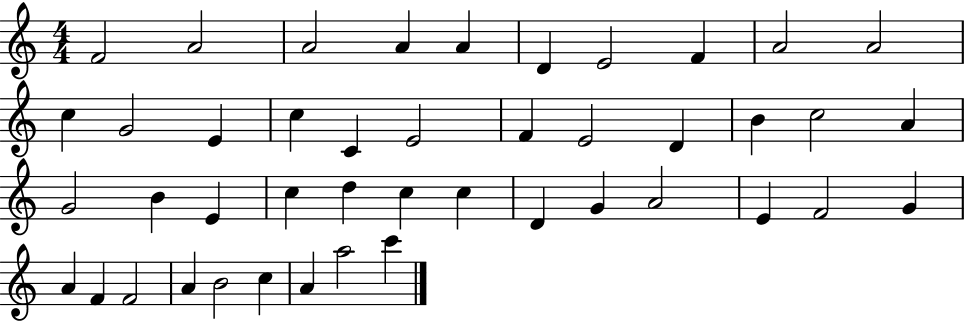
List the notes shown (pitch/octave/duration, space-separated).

F4/h A4/h A4/h A4/q A4/q D4/q E4/h F4/q A4/h A4/h C5/q G4/h E4/q C5/q C4/q E4/h F4/q E4/h D4/q B4/q C5/h A4/q G4/h B4/q E4/q C5/q D5/q C5/q C5/q D4/q G4/q A4/h E4/q F4/h G4/q A4/q F4/q F4/h A4/q B4/h C5/q A4/q A5/h C6/q